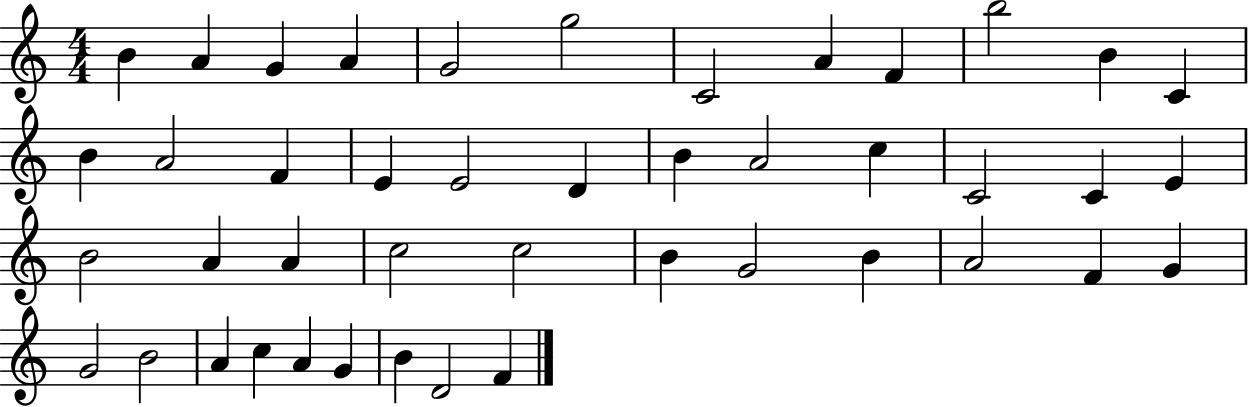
B4/q A4/q G4/q A4/q G4/h G5/h C4/h A4/q F4/q B5/h B4/q C4/q B4/q A4/h F4/q E4/q E4/h D4/q B4/q A4/h C5/q C4/h C4/q E4/q B4/h A4/q A4/q C5/h C5/h B4/q G4/h B4/q A4/h F4/q G4/q G4/h B4/h A4/q C5/q A4/q G4/q B4/q D4/h F4/q